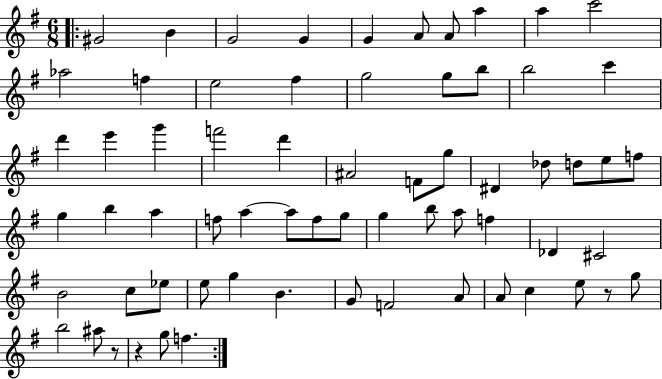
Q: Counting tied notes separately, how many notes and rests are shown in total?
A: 66